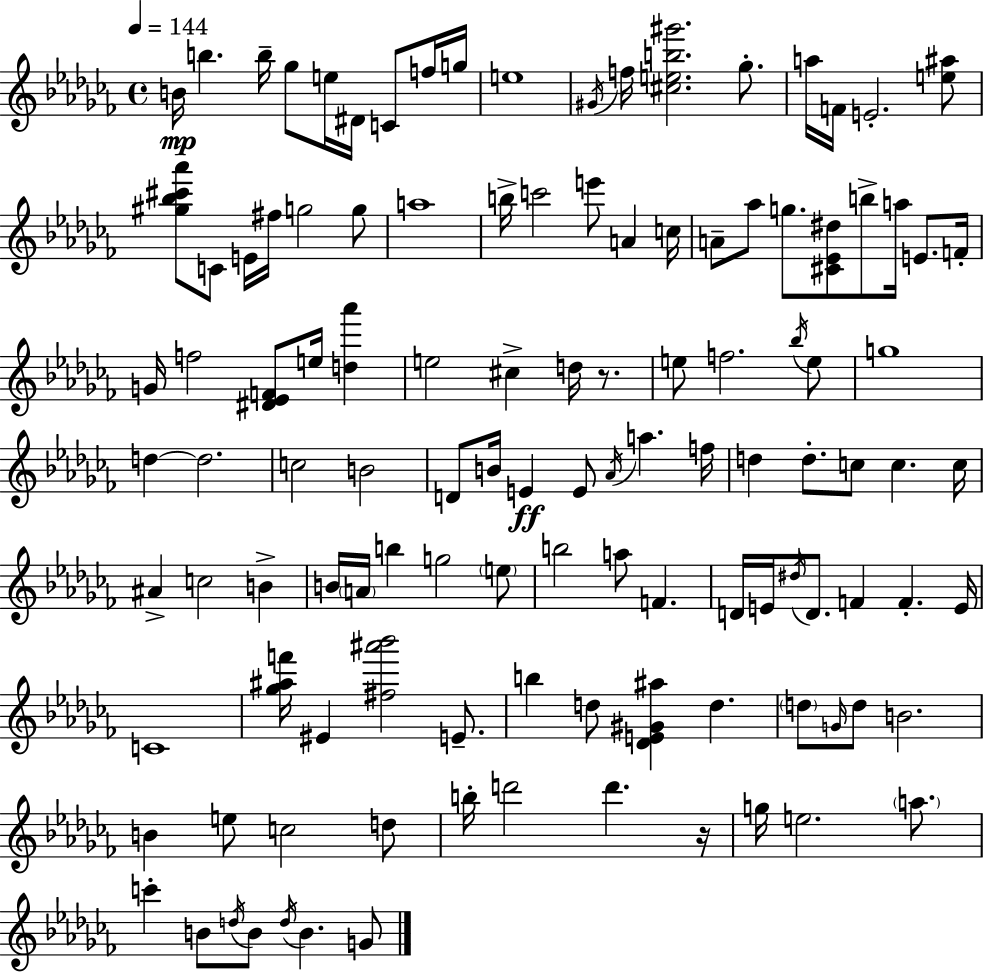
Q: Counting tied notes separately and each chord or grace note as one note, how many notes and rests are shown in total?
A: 117